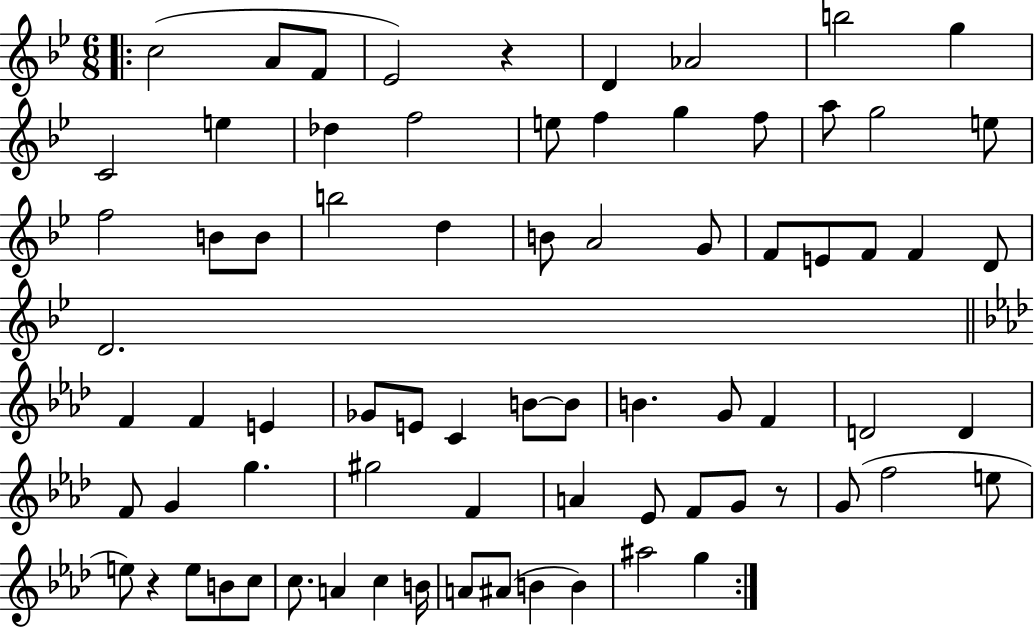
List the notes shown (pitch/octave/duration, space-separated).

C5/h A4/e F4/e Eb4/h R/q D4/q Ab4/h B5/h G5/q C4/h E5/q Db5/q F5/h E5/e F5/q G5/q F5/e A5/e G5/h E5/e F5/h B4/e B4/e B5/h D5/q B4/e A4/h G4/e F4/e E4/e F4/e F4/q D4/e D4/h. F4/q F4/q E4/q Gb4/e E4/e C4/q B4/e B4/e B4/q. G4/e F4/q D4/h D4/q F4/e G4/q G5/q. G#5/h F4/q A4/q Eb4/e F4/e G4/e R/e G4/e F5/h E5/e E5/e R/q E5/e B4/e C5/e C5/e. A4/q C5/q B4/s A4/e A#4/e B4/q B4/q A#5/h G5/q